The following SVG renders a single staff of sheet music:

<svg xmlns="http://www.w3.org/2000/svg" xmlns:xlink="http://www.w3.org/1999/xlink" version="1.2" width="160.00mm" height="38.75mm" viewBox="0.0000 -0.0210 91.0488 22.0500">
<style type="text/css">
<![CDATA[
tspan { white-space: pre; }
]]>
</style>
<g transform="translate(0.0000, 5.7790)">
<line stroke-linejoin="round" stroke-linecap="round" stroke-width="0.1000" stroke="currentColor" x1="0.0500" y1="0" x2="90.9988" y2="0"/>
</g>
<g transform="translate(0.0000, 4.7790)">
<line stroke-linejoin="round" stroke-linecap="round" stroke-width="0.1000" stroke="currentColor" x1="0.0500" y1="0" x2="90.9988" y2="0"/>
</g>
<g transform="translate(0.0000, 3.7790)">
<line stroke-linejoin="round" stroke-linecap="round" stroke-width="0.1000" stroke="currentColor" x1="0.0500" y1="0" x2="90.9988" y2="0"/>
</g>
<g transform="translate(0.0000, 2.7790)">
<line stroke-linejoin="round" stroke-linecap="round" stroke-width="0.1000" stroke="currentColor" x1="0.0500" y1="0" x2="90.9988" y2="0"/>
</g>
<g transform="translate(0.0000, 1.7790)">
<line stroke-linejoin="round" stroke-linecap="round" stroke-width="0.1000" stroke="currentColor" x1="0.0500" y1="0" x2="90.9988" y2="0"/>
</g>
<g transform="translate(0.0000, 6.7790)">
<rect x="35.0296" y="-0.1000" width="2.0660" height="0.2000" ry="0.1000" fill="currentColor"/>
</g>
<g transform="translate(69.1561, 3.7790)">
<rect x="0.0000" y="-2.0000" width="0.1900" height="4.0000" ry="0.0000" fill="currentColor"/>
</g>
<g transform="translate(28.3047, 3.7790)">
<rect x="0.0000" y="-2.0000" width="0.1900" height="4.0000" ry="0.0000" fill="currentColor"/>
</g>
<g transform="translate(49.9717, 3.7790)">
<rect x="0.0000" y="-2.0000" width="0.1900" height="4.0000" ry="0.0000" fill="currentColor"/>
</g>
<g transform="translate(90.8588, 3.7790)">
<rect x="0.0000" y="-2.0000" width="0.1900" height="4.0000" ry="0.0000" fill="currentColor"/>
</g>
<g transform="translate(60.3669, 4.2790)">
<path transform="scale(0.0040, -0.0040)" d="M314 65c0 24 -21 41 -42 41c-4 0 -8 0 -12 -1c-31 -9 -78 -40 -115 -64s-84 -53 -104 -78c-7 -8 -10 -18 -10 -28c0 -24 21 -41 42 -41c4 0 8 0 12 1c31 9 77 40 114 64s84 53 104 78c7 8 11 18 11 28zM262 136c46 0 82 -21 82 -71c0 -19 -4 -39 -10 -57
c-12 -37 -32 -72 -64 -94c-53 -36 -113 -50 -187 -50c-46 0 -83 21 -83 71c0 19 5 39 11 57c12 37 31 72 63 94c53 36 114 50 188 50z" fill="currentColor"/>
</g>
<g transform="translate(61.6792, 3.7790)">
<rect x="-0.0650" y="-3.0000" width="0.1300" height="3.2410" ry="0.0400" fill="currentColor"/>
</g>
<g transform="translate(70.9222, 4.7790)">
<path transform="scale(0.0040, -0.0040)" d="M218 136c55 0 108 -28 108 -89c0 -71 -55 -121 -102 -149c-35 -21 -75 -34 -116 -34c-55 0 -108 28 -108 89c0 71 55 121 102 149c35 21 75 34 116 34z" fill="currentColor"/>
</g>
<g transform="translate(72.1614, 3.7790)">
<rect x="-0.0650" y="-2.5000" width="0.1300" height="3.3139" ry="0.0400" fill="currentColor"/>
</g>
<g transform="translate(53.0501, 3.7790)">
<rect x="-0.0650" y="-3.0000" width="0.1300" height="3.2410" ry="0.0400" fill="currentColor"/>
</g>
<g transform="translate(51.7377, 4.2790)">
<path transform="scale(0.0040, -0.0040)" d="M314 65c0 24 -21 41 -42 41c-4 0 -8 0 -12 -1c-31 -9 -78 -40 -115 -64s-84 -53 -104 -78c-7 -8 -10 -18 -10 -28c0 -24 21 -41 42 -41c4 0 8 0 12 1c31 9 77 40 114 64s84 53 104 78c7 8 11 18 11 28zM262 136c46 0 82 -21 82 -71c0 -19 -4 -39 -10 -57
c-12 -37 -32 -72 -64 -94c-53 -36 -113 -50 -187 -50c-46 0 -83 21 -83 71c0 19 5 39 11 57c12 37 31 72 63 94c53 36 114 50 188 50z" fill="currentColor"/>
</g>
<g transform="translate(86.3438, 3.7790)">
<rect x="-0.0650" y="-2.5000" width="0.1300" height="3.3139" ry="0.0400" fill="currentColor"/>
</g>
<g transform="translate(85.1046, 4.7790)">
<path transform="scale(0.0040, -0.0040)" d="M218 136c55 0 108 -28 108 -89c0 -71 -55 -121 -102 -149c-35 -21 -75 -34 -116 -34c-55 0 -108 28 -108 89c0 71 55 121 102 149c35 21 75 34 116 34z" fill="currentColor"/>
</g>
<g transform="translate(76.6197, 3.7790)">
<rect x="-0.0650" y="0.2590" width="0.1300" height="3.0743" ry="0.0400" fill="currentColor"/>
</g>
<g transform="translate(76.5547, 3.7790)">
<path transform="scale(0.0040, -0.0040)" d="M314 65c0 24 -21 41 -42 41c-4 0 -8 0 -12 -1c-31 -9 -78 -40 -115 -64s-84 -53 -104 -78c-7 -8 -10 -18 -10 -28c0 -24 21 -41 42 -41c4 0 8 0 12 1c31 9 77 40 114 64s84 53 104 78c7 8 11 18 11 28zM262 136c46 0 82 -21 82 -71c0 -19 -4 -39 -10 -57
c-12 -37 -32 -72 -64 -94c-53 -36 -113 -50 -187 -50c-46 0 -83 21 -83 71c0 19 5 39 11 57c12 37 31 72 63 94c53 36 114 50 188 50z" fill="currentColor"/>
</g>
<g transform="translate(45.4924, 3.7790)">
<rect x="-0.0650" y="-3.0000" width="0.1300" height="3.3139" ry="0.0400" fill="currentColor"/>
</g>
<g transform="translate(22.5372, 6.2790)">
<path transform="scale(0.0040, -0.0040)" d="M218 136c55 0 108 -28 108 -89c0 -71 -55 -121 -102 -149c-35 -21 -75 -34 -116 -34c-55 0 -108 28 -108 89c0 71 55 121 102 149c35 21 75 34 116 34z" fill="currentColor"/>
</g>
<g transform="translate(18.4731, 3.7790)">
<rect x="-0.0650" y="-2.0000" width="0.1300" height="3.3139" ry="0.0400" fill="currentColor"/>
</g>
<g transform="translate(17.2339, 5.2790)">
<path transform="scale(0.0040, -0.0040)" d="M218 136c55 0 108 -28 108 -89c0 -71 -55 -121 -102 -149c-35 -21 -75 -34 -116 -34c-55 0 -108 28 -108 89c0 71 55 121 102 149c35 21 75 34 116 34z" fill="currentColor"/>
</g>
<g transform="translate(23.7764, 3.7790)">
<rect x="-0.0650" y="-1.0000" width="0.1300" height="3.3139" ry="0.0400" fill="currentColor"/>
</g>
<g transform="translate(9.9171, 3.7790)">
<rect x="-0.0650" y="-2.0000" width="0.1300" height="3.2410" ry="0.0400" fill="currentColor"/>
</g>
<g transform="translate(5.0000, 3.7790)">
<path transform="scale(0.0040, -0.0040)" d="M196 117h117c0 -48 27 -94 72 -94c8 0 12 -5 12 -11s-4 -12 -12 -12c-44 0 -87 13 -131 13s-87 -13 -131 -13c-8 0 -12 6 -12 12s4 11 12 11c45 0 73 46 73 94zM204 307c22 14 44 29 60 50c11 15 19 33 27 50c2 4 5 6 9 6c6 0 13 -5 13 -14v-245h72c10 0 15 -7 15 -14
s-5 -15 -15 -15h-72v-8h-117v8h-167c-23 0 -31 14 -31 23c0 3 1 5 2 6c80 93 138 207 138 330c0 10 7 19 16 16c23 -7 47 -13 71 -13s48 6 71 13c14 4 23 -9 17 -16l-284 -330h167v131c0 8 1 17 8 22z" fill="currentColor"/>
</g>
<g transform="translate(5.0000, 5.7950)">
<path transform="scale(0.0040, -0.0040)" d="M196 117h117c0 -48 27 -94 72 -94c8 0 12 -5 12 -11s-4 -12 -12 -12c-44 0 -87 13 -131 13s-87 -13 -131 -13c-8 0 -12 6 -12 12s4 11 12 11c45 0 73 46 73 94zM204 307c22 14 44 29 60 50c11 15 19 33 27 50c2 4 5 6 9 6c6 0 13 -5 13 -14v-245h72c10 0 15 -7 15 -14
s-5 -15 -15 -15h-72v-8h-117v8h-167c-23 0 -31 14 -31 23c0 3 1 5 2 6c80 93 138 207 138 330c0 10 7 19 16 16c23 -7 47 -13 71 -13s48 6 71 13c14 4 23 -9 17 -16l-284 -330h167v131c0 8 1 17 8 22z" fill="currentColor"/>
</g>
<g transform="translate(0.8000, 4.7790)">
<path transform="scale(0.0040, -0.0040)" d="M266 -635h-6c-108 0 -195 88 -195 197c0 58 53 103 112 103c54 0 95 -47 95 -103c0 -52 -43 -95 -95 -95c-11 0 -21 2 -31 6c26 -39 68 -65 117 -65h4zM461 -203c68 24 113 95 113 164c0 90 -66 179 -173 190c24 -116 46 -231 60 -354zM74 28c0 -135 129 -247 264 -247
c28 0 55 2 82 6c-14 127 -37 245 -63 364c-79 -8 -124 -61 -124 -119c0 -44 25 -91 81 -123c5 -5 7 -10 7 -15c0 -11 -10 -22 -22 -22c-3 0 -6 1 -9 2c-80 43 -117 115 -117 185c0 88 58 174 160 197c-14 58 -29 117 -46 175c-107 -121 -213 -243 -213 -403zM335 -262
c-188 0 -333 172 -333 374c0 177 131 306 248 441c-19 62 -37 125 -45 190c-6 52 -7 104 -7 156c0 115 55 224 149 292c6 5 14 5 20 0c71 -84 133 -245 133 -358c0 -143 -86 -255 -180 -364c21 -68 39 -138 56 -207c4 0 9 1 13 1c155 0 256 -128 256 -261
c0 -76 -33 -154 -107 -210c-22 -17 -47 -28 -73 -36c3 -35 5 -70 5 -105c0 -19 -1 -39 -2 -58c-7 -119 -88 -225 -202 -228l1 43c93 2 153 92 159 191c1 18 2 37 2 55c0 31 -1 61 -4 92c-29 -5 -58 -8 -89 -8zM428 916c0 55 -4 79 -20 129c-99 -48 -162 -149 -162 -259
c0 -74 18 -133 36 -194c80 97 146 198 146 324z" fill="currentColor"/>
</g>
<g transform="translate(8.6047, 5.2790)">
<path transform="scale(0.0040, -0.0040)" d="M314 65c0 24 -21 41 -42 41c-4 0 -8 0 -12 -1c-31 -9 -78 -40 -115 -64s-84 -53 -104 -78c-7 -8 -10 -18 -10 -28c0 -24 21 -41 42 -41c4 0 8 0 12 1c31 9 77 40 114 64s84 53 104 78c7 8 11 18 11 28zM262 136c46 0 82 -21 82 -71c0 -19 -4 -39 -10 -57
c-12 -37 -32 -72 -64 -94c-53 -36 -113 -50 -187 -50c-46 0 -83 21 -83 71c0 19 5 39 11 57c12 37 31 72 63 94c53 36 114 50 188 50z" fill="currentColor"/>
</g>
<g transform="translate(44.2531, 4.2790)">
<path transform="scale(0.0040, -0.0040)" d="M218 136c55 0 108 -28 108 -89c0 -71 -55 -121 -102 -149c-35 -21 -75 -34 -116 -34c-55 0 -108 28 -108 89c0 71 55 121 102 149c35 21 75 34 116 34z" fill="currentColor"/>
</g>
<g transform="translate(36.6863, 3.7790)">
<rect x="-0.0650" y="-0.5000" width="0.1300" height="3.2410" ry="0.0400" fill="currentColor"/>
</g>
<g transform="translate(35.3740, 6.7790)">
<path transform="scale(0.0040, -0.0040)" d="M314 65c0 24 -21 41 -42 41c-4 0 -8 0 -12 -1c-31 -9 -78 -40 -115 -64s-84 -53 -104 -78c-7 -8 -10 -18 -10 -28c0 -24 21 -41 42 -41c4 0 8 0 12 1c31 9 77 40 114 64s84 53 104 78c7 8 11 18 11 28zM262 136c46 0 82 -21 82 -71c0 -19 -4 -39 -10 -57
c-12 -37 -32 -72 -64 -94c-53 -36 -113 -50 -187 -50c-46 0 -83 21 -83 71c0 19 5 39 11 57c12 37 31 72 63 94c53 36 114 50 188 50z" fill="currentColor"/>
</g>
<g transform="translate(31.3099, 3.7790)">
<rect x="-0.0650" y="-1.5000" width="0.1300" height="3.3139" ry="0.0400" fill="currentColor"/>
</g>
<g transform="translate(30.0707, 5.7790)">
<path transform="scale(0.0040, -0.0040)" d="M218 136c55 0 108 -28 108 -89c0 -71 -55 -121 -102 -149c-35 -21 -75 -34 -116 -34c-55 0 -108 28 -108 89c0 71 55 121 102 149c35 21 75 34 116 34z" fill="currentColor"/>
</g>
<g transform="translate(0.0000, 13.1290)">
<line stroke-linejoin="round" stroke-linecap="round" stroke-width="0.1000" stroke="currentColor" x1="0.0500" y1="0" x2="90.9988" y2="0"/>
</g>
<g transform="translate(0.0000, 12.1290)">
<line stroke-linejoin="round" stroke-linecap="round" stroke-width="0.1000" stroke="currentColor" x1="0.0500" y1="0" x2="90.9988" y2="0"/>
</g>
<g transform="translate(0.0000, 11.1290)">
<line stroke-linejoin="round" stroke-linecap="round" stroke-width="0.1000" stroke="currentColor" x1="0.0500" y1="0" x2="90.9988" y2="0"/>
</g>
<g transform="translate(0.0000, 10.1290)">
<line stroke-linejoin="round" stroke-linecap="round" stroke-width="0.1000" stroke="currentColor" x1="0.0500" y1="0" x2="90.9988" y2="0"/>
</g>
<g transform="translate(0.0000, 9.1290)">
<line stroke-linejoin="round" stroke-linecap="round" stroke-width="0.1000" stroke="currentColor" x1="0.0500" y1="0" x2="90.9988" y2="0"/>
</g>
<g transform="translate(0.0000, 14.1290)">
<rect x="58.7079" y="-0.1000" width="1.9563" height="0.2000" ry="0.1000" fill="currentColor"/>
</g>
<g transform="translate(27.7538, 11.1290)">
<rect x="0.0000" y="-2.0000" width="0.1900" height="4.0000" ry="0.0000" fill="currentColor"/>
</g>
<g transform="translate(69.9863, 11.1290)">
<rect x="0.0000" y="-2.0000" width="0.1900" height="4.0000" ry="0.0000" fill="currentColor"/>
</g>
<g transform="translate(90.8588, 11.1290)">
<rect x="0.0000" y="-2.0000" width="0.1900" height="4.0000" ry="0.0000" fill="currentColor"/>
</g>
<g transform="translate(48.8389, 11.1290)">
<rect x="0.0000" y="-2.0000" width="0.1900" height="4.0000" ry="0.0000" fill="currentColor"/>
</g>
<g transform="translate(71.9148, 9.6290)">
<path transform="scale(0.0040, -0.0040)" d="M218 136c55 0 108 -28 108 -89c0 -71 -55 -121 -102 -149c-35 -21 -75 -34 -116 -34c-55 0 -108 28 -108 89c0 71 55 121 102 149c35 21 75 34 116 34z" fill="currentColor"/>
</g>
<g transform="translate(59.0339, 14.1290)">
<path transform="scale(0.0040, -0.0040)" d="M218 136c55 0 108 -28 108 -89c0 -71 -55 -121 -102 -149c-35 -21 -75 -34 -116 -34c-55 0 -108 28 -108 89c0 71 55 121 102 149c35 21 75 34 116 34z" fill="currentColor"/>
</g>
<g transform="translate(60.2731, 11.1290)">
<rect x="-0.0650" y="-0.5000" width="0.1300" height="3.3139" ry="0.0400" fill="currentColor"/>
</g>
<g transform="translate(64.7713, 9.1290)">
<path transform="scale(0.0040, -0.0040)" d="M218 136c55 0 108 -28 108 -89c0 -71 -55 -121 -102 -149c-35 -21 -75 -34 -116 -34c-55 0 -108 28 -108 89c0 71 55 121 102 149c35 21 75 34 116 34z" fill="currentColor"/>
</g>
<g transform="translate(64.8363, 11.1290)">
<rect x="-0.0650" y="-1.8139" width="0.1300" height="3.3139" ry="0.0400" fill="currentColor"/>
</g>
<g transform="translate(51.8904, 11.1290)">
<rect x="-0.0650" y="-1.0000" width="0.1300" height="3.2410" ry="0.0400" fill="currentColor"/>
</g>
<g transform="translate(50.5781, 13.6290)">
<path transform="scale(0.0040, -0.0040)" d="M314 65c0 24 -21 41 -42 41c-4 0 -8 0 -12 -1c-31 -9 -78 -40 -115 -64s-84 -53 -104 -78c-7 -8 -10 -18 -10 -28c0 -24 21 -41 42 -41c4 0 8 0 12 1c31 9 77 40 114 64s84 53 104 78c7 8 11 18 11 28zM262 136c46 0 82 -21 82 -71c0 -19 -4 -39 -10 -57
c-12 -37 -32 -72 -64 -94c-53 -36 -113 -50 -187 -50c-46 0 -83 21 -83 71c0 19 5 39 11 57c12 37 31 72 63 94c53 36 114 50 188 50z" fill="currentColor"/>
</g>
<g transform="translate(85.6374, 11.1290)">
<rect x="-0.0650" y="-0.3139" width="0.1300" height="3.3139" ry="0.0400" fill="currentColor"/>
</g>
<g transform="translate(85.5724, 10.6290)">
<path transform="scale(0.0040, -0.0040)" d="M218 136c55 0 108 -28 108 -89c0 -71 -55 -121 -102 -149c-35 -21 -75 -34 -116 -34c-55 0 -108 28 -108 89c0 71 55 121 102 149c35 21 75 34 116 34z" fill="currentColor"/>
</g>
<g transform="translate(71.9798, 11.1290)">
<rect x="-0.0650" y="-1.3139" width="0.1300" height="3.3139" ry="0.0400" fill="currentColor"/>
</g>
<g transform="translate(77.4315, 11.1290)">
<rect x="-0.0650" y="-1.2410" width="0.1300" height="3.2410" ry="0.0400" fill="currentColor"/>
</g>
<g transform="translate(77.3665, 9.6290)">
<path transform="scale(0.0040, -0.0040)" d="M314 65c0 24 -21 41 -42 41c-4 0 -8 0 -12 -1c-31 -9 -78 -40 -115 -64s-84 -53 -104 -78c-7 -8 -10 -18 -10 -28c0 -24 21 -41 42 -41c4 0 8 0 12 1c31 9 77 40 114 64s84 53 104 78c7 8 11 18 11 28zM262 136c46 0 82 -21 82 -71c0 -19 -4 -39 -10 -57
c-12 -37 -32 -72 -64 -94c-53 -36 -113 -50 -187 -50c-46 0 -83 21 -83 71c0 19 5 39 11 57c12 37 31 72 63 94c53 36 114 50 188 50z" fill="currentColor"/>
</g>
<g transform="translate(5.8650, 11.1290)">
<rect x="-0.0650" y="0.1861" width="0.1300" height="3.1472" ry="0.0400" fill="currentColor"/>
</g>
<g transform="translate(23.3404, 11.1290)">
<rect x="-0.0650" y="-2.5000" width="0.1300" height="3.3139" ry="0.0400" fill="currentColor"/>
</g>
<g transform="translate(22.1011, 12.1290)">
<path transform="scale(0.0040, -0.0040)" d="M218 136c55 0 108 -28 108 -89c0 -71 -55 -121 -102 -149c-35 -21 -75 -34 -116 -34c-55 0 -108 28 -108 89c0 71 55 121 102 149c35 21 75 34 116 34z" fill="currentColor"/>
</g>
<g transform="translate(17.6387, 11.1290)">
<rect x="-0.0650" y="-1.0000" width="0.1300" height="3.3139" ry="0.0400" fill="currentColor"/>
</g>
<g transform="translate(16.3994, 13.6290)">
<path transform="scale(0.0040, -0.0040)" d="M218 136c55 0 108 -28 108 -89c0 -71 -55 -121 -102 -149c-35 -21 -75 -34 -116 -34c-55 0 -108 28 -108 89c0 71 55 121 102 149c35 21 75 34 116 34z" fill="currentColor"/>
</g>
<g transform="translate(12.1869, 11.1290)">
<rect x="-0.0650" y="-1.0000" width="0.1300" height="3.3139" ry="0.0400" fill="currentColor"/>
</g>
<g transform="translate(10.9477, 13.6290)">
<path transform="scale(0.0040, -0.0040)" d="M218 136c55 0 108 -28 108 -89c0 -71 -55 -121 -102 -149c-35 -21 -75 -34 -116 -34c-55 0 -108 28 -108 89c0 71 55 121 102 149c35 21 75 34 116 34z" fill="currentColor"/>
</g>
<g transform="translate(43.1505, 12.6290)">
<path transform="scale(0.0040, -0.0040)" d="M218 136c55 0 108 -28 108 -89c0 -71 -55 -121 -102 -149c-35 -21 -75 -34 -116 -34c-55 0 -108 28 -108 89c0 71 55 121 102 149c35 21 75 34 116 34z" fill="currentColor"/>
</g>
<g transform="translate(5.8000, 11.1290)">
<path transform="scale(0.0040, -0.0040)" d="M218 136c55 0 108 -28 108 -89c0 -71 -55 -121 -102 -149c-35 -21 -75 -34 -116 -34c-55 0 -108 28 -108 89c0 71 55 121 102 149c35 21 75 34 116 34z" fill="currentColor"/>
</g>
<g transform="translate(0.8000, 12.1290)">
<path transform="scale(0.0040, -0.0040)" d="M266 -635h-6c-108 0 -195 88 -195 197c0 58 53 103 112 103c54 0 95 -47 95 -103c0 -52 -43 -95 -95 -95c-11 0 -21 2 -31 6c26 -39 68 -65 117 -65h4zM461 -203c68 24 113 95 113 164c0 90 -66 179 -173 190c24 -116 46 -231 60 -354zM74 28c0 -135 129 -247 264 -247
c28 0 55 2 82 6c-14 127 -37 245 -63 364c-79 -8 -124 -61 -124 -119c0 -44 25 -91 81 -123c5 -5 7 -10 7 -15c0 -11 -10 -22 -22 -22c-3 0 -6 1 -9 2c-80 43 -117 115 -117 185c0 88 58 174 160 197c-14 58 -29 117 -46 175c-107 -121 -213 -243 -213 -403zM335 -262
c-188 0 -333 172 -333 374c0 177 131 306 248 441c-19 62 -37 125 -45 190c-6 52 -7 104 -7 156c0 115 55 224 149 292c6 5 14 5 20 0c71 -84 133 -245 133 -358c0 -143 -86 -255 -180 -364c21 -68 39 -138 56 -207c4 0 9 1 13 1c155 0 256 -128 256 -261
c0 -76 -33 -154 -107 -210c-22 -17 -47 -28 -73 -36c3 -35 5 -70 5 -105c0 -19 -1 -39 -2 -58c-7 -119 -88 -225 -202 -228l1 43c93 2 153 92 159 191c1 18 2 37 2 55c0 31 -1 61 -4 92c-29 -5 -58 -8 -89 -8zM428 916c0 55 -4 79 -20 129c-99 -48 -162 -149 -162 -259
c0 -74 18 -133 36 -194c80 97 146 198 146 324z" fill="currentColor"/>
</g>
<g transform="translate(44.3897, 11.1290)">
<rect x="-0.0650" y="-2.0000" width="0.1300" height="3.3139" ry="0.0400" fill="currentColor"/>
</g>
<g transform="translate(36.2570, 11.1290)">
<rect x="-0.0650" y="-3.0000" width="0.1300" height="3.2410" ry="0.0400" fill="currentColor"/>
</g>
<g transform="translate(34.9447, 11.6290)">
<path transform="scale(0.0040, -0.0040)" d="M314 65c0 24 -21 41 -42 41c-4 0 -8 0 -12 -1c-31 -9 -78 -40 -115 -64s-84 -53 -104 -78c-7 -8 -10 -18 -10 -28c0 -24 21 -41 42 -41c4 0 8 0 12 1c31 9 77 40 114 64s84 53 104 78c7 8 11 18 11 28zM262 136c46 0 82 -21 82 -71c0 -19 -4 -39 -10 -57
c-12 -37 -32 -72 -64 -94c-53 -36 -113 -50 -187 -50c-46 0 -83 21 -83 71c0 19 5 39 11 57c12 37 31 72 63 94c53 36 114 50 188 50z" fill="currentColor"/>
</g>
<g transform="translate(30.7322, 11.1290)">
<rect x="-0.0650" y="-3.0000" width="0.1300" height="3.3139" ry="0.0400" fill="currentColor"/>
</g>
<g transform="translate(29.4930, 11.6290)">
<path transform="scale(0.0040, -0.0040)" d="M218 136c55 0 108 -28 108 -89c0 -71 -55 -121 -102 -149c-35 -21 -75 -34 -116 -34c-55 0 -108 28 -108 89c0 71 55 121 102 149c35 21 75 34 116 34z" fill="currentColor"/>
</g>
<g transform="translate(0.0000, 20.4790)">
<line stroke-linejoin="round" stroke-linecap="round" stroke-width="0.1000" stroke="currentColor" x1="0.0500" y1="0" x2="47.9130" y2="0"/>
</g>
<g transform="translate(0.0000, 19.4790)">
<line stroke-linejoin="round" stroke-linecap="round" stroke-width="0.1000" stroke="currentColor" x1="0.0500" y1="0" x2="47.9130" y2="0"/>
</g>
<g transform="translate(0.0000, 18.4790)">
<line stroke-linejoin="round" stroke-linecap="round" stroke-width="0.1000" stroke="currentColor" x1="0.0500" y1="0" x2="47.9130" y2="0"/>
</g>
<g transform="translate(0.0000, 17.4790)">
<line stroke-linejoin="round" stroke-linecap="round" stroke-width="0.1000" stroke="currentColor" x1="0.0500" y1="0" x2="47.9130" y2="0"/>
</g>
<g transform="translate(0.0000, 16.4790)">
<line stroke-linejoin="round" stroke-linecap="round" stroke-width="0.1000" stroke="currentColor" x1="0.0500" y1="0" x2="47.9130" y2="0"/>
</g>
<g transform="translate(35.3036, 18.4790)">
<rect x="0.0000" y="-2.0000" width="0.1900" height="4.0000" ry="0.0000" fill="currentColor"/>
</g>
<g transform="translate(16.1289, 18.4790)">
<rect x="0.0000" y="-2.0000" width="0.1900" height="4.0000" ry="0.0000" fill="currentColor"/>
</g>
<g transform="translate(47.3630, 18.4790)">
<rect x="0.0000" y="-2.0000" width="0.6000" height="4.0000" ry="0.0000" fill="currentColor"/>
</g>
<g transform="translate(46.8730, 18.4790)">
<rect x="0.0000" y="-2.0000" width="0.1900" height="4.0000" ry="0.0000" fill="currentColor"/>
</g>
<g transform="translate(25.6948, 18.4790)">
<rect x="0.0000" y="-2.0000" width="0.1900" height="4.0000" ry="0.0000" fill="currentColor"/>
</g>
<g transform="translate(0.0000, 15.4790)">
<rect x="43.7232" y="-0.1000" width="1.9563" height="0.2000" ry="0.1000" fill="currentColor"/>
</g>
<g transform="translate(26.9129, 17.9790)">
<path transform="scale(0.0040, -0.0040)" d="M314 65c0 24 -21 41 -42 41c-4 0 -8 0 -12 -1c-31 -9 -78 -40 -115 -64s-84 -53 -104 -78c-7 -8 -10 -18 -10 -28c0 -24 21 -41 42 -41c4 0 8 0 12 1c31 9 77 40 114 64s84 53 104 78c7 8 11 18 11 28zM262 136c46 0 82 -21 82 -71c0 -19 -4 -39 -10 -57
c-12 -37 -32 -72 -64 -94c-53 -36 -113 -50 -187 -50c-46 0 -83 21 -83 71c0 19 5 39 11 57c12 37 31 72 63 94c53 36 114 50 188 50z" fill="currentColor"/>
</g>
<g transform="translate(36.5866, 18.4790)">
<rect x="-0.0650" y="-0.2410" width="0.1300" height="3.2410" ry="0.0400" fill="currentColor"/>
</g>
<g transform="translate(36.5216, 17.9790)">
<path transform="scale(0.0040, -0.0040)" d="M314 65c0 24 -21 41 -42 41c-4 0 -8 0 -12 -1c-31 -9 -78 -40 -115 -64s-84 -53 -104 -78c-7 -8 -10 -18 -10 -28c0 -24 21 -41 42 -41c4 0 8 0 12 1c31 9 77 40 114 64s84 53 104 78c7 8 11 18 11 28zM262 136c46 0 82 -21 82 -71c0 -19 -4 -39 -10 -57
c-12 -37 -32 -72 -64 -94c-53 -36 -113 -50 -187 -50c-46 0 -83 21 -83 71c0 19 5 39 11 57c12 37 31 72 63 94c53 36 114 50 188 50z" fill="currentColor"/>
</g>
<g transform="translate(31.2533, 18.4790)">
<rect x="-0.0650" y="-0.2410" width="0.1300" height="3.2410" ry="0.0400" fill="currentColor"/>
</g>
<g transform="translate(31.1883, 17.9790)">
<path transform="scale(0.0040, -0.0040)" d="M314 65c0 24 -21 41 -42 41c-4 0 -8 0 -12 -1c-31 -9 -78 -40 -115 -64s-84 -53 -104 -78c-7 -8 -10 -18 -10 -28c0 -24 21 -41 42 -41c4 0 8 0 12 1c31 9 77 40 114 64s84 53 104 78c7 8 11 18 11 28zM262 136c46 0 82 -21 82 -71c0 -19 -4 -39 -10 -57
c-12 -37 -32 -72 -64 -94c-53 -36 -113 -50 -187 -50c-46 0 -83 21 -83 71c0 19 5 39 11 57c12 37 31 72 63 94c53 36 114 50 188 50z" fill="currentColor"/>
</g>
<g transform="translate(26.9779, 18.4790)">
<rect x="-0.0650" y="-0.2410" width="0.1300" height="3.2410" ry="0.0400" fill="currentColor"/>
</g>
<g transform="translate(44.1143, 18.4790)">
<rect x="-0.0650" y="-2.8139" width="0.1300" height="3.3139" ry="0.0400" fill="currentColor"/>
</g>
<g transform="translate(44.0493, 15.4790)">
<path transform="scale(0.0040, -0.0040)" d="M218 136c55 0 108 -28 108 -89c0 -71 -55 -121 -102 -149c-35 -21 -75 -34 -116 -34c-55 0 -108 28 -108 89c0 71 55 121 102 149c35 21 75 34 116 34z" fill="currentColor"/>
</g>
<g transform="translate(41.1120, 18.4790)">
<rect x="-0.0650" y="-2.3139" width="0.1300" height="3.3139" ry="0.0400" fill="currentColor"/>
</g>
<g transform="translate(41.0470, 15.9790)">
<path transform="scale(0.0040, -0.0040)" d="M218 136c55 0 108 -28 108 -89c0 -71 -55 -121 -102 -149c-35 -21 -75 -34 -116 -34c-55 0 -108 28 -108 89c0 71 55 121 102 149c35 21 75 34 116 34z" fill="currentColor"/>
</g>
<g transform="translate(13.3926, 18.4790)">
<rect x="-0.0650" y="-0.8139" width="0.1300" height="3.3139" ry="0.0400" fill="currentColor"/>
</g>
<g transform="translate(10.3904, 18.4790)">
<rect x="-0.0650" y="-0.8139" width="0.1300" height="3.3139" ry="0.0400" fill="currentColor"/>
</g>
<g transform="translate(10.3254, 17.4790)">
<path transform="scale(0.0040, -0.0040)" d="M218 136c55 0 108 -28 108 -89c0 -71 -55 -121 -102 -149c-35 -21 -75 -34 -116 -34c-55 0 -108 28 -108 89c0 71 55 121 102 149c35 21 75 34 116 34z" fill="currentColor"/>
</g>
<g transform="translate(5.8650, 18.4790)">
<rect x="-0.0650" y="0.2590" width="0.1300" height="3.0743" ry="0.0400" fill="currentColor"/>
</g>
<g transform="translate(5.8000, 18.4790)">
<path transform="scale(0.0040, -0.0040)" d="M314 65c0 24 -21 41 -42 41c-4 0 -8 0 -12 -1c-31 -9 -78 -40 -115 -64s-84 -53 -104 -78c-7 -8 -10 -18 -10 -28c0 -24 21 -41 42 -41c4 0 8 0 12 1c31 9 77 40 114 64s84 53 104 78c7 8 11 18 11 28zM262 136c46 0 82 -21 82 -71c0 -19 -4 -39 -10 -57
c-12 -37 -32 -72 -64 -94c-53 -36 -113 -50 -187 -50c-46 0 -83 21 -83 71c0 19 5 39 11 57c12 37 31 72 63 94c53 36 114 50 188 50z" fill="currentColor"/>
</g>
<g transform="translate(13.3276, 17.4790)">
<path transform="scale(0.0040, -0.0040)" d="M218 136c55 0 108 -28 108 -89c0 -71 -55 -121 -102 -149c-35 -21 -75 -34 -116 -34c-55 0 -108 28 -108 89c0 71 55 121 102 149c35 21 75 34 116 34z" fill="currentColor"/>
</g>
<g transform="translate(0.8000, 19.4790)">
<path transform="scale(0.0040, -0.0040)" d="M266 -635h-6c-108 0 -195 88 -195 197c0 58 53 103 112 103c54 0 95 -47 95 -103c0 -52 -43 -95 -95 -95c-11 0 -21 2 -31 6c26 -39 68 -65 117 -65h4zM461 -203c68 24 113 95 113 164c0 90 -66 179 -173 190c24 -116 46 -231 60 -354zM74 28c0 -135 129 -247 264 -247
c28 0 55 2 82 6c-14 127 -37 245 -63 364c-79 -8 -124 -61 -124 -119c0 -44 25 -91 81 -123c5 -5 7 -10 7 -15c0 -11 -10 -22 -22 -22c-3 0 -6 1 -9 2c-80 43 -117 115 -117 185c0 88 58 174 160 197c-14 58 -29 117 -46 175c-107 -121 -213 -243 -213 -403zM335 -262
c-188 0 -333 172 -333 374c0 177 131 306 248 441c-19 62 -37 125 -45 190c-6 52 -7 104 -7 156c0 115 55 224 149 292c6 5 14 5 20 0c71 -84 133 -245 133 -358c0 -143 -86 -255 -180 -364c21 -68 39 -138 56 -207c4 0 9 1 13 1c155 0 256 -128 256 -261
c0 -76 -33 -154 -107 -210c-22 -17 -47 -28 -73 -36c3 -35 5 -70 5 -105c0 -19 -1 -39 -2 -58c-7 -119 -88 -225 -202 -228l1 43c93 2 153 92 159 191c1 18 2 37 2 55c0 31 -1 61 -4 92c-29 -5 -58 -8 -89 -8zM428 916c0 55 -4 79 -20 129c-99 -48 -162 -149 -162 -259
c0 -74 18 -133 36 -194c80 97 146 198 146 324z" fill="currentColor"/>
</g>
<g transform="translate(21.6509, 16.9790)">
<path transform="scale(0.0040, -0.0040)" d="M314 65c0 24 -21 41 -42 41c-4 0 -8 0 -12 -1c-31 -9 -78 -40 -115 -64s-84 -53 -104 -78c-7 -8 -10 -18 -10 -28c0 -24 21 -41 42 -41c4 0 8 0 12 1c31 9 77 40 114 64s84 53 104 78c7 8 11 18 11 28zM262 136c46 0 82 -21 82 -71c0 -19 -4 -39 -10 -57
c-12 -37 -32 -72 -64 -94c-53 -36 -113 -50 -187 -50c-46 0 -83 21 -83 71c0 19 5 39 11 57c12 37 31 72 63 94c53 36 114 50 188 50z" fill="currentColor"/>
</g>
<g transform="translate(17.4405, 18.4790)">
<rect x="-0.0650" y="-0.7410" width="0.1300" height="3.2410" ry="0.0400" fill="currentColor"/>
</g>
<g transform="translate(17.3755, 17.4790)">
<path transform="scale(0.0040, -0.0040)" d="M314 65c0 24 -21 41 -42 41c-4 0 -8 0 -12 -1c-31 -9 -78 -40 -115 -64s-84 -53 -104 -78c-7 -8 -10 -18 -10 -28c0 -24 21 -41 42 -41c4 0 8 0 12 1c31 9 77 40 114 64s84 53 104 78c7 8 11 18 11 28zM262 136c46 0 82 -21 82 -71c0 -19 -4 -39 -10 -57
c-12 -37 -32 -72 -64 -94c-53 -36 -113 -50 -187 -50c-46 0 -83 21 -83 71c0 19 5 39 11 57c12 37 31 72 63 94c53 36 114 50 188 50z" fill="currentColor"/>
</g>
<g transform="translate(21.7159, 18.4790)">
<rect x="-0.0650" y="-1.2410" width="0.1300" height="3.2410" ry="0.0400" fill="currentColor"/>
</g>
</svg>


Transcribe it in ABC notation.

X:1
T:
M:4/4
L:1/8
K:C
F4 F2 D2 | E2 C4 A2 | A4 A4 | G2 B4 G2 |
B2 D2 D2 G2 | A2 A4 F2 | D4 C2 f2 | e2 e4 c2 |
B4 d2 d2 | d4 e4 | c4 c4 | c4 g2 a2 |]